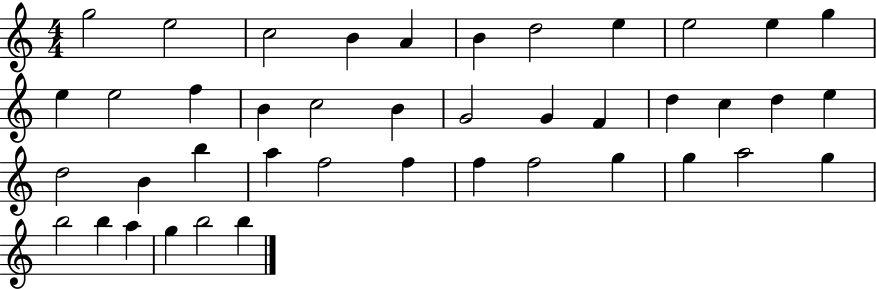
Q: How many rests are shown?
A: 0